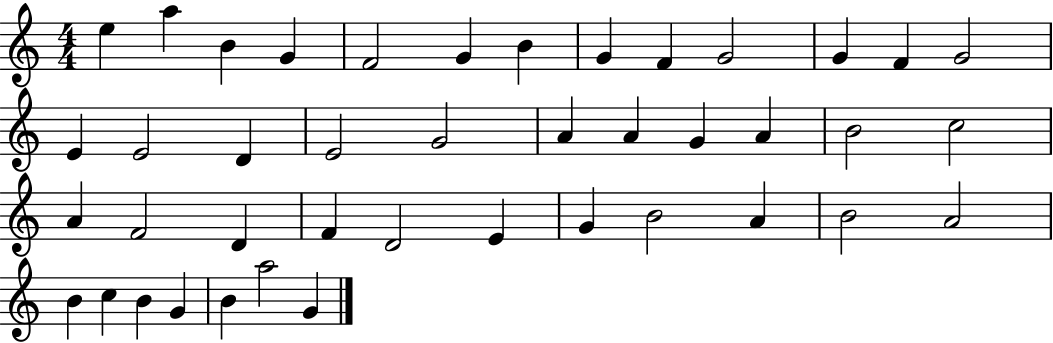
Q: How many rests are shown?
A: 0